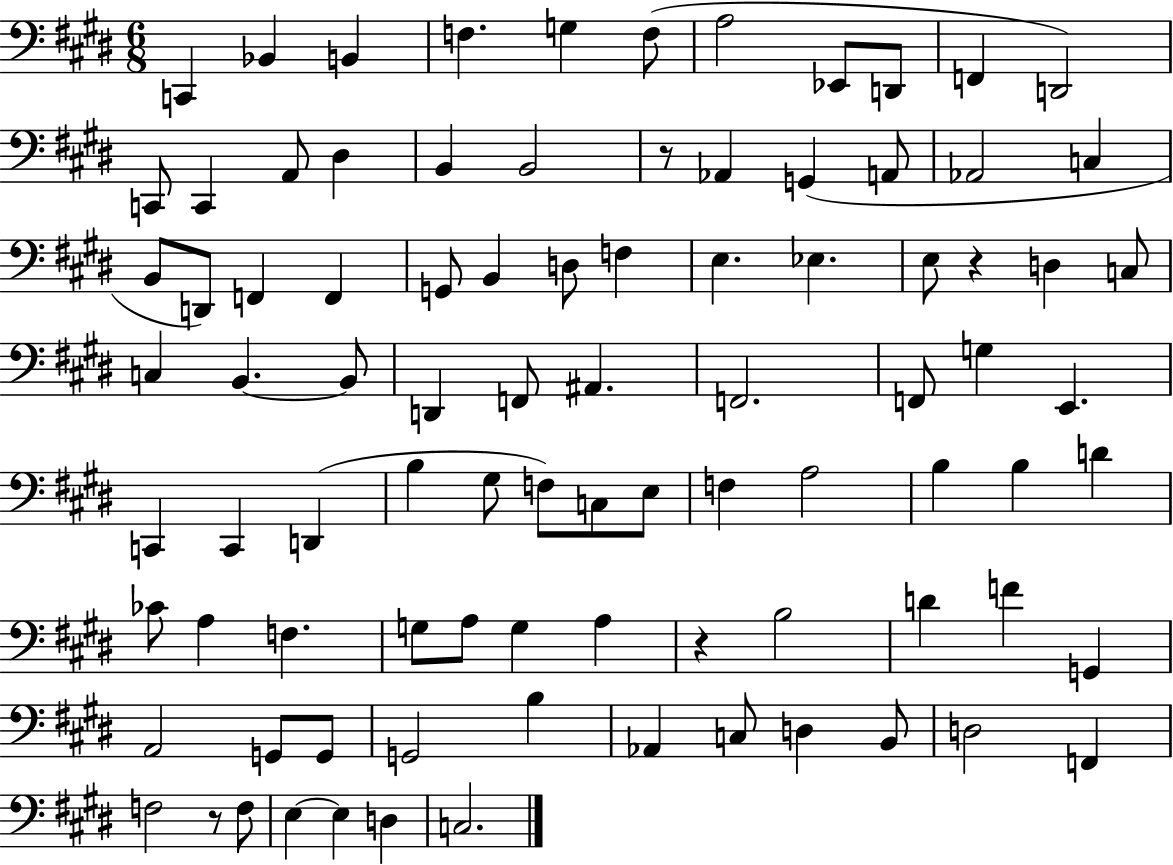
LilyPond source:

{
  \clef bass
  \numericTimeSignature
  \time 6/8
  \key e \major
  c,4 bes,4 b,4 | f4. g4 f8( | a2 ees,8 d,8 | f,4 d,2) | \break c,8 c,4 a,8 dis4 | b,4 b,2 | r8 aes,4 g,4( a,8 | aes,2 c4 | \break b,8 d,8) f,4 f,4 | g,8 b,4 d8 f4 | e4. ees4. | e8 r4 d4 c8 | \break c4 b,4.~ b,8 | d,4 f,8 ais,4. | f,2. | f,8 g4 e,4. | \break c,4 c,4 d,4( | b4 gis8 f8) c8 e8 | f4 a2 | b4 b4 d'4 | \break ces'8 a4 f4. | g8 a8 g4 a4 | r4 b2 | d'4 f'4 g,4 | \break a,2 g,8 g,8 | g,2 b4 | aes,4 c8 d4 b,8 | d2 f,4 | \break f2 r8 f8 | e4~ e4 d4 | c2. | \bar "|."
}